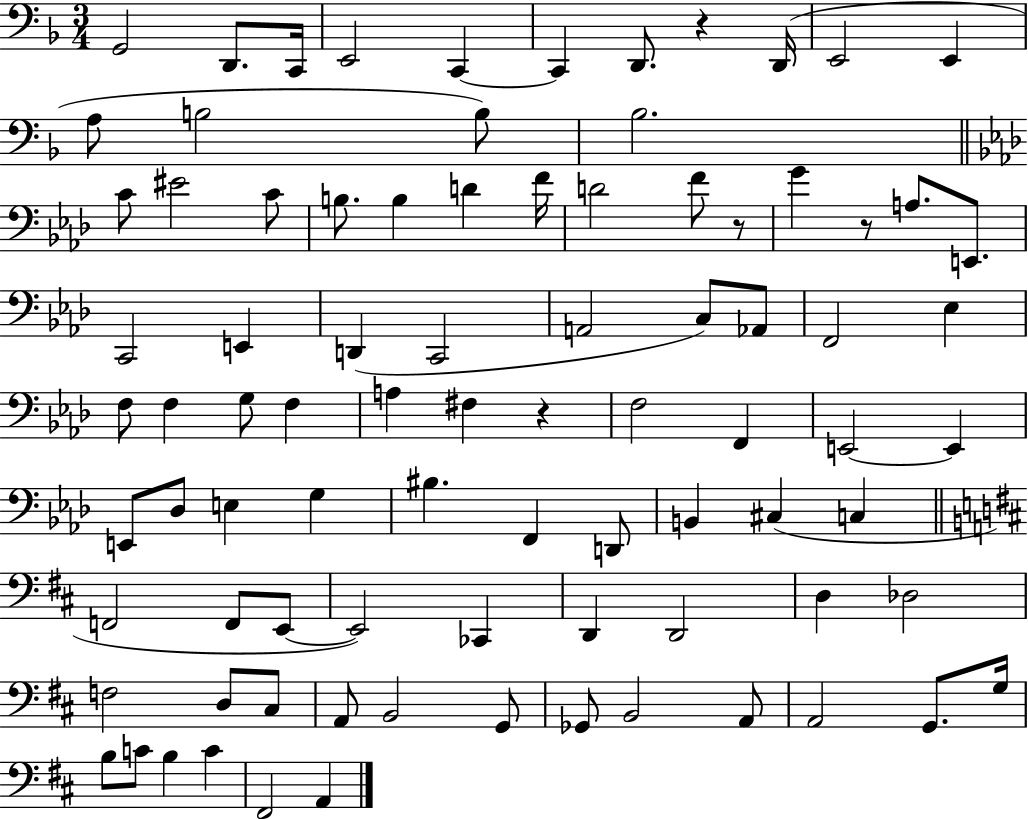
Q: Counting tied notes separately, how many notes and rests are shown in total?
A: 86